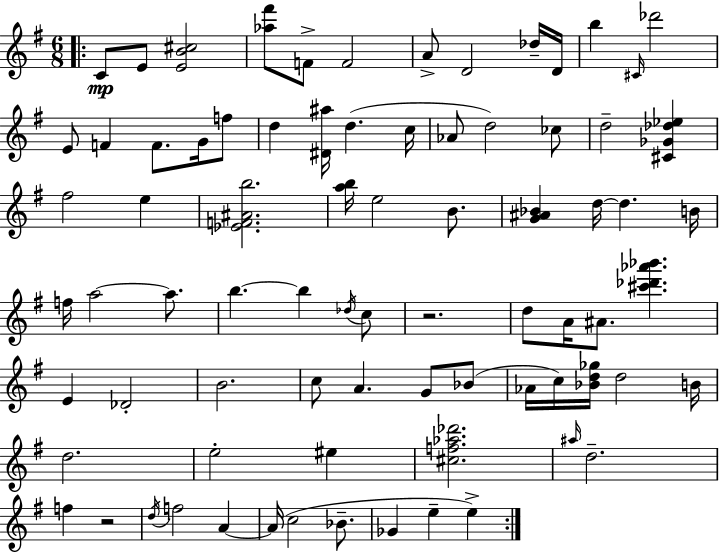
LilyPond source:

{
  \clef treble
  \numericTimeSignature
  \time 6/8
  \key e \minor
  \repeat volta 2 { \bar ".|:" c'8\mp e'8 <e' b' cis''>2 | <aes'' fis'''>8 f'8-> f'2 | a'8-> d'2 des''16-- d'16 | b''4 \grace { cis'16 } des'''2 | \break e'8 f'4 f'8. g'16 f''8 | d''4 <dis' ais''>16 d''4.( c''16 | aes'8 d''2) ces''8 | d''2-- <cis' ges' des'' ees''>4 | \break fis''2 e''4 | <ees' f' ais' b''>2. | <a'' b''>16 e''2 b'8. | <g' ais' bes'>4 d''16~ d''4. b'16 | \break f''16 a''2~ a''8. | b''4.~ b''4 \acciaccatura { des''16 } c''8 | r2. | d''8 a'16 ais'8. <cis''' des''' aes''' bes'''>4. | \break e'4 des'2-. | b'2. | c''8 a'4. g'8 bes'8( | aes'16 c''16) <bes' d'' ges''>16 d''2 b'16 | \break d''2. | e''2-. eis''4 | <cis'' f'' aes'' des'''>2. | \grace { ais''16 } d''2.-- | \break f''4 r2 | \acciaccatura { d''16 } f''2 a'4~ | a'16( c''2 bes'8.-- | ges'4 e''4-- e''4->) | \break }
}